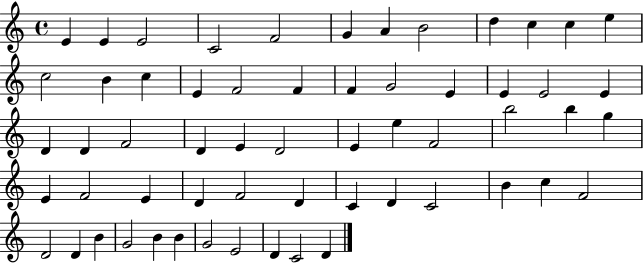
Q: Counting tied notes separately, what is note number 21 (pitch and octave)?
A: E4